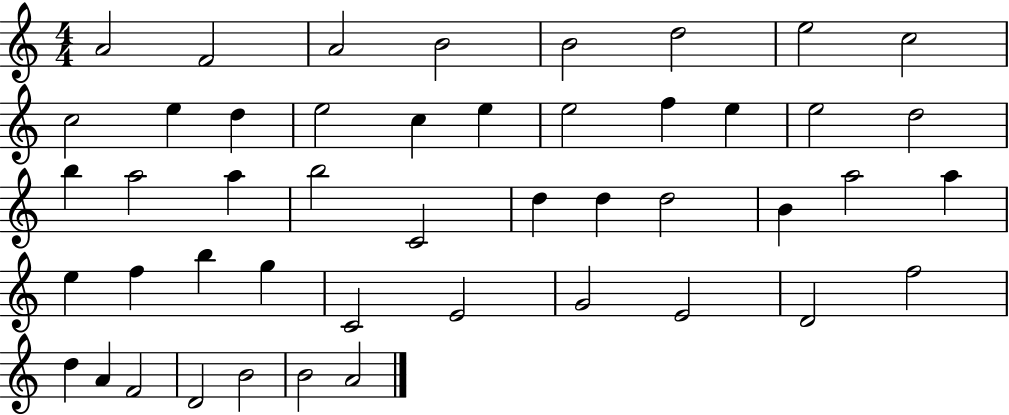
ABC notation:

X:1
T:
M:4/4
L:1/8
K:C
A4 F4 | A4 B4 | B4 d4 | e4 c4 |
c4 e2 d2 | e4 c2 e2 | e4 f2 e2 | e4 d4 |
b2 a4 a2 | b4 C4 | d2 d2 d4 | B2 a4 a2 |
e2 f2 b2 g2 | C4 E4 | G4 E4 | D4 f4 |
d2 A2 F4 | D4 B4 | B4 A4 |]